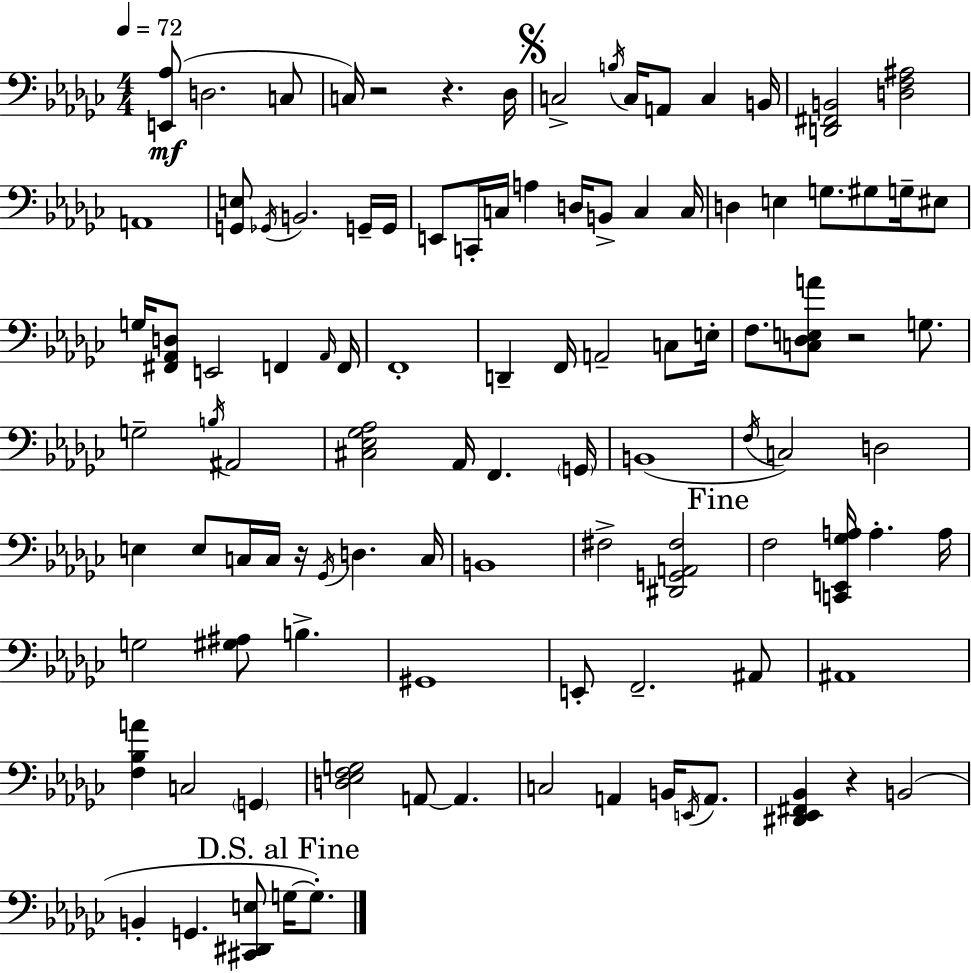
[E2,Ab3]/e D3/h. C3/e C3/s R/h R/q. Db3/s C3/h {B3/s} C3/s A2/e C3/q B2/s [D2,F#2,B2]/h [D3,F3,A#3]/h A2/w [G2,E3]/e {Gb2/s} B2/h. G2/s G2/s E2/e C2/s C3/s A3/q D3/s B2/e C3/q C3/s D3/q E3/q G3/e. G#3/e G3/s E#3/e G3/s [F#2,Ab2,D3]/e E2/h F2/q {Ab2/s} F2/s F2/w D2/q F2/s A2/h C3/e E3/s F3/e. [C3,Db3,E3,A4]/e R/h G3/e. G3/h {B3/s} A#2/h [C#3,Eb3,Gb3,Ab3]/h Ab2/s F2/q. G2/s B2/w {F3/s} C3/h D3/h E3/q E3/e C3/s C3/s R/s {Gb2/s} D3/q. C3/s B2/w F#3/h [D#2,G2,A2,F#3]/h F3/h [C2,E2,Gb3,A3]/s A3/q. A3/s G3/h [G#3,A#3]/e B3/q. G#2/w E2/e F2/h. A#2/e A#2/w [F3,Bb3,A4]/q C3/h G2/q [D3,Eb3,F3,G3]/h A2/e A2/q. C3/h A2/q B2/s {E2/s} A2/e. [D#2,Eb2,F#2,Bb2]/q R/q B2/h B2/q G2/q. [C#2,D#2,E3]/e G3/s G3/e.